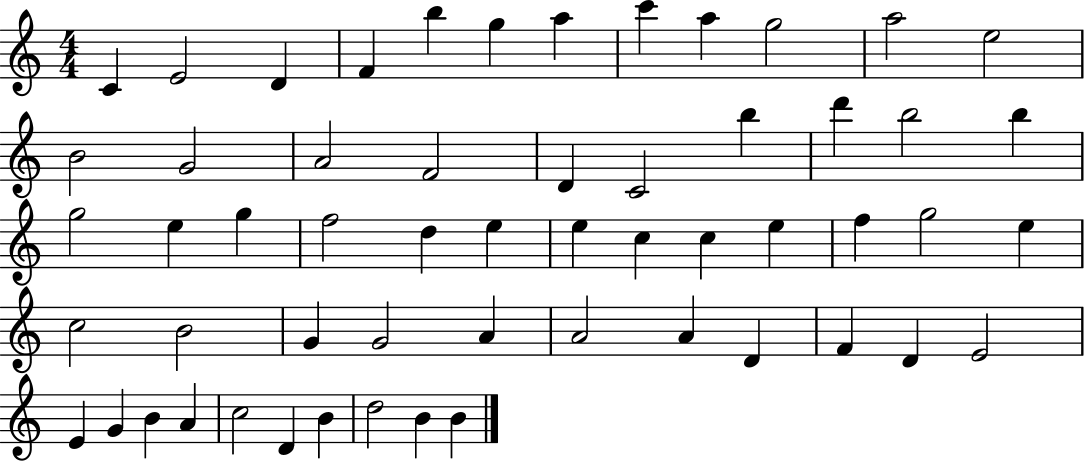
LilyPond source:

{
  \clef treble
  \numericTimeSignature
  \time 4/4
  \key c \major
  c'4 e'2 d'4 | f'4 b''4 g''4 a''4 | c'''4 a''4 g''2 | a''2 e''2 | \break b'2 g'2 | a'2 f'2 | d'4 c'2 b''4 | d'''4 b''2 b''4 | \break g''2 e''4 g''4 | f''2 d''4 e''4 | e''4 c''4 c''4 e''4 | f''4 g''2 e''4 | \break c''2 b'2 | g'4 g'2 a'4 | a'2 a'4 d'4 | f'4 d'4 e'2 | \break e'4 g'4 b'4 a'4 | c''2 d'4 b'4 | d''2 b'4 b'4 | \bar "|."
}